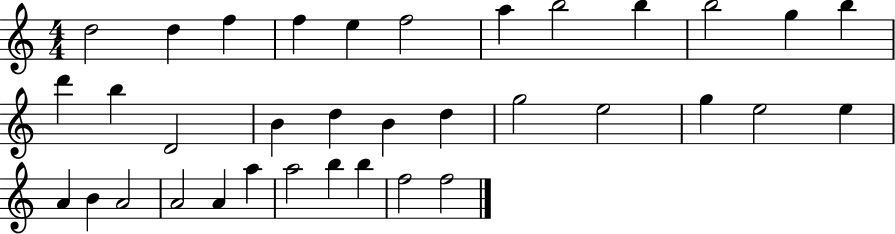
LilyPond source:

{
  \clef treble
  \numericTimeSignature
  \time 4/4
  \key c \major
  d''2 d''4 f''4 | f''4 e''4 f''2 | a''4 b''2 b''4 | b''2 g''4 b''4 | \break d'''4 b''4 d'2 | b'4 d''4 b'4 d''4 | g''2 e''2 | g''4 e''2 e''4 | \break a'4 b'4 a'2 | a'2 a'4 a''4 | a''2 b''4 b''4 | f''2 f''2 | \break \bar "|."
}